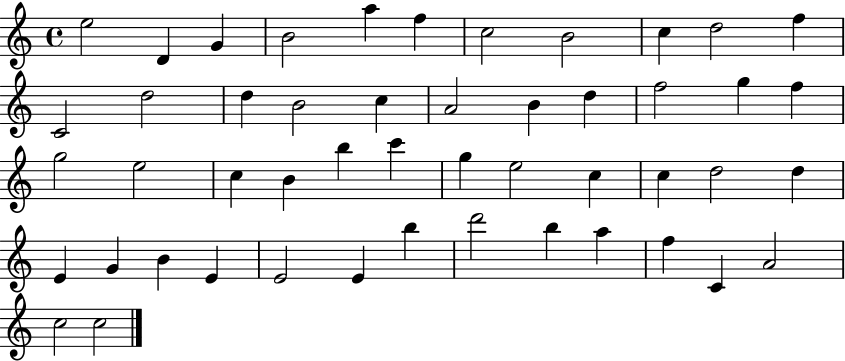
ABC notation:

X:1
T:
M:C
L:1/8
K:C
e4 D2 G2 | B4 a2 f2 | c4 B4 | c2 d4 f2 |
C4 d4 | d2 B4 c2 | A4 B2 d2 | f4 g2 f2 |
g4 e4 | c2 B2 b2 c'2 | g2 e4 c2 | c2 d4 d2 |
E2 G2 B2 E2 | E4 E2 b2 | d'4 b2 a2 | f2 C2 A4 |
c4 c4 |]